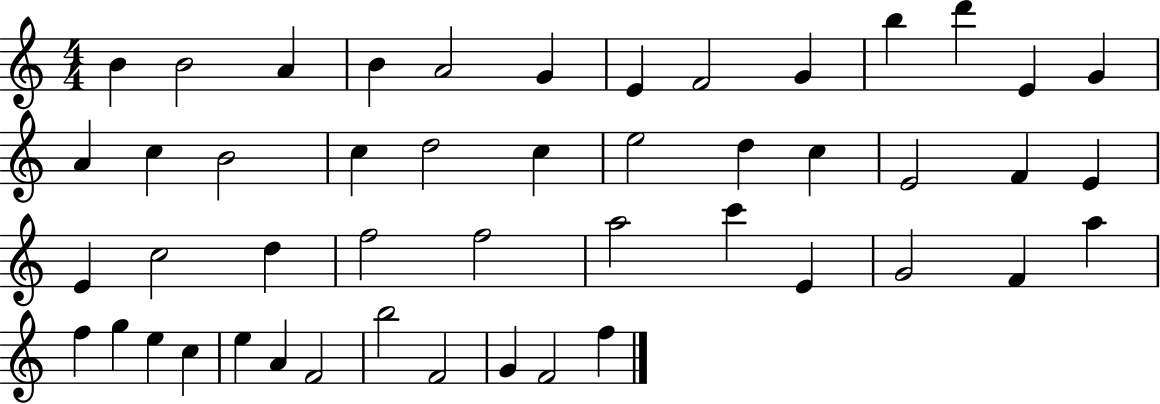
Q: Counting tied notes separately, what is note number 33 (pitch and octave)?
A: E4